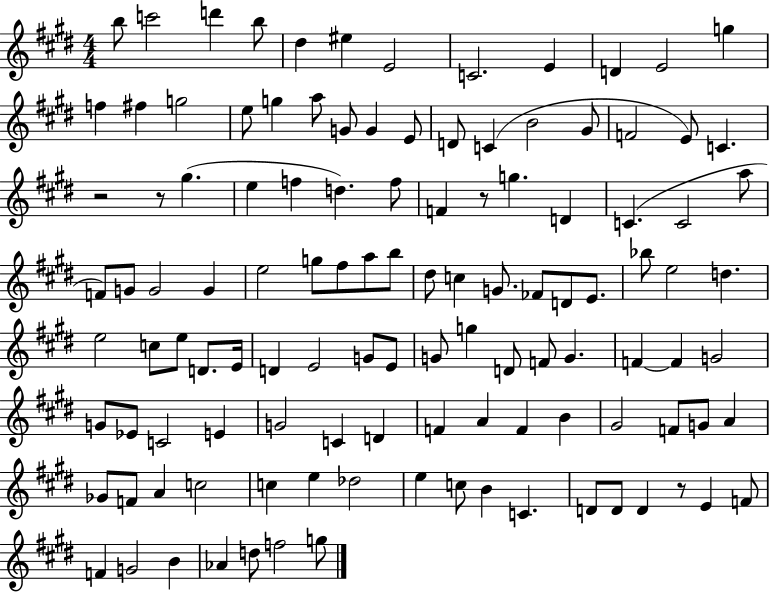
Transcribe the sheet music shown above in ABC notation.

X:1
T:
M:4/4
L:1/8
K:E
b =c'4 =d'2 b | d2 ^e2 =E4 | =C6 E2 | =D2 E4 =g2 |
=f2 ^f2 =g4 | e =g2 a =G =G2 E | =D (=C2 B4 G | =F4 E) =C3 |
z4 z (g3 | e2 =f2 =d3) =f | =F2 z =g3 =D2 | (=C3 =C4 a |
=F) =G =G4 =G2 | e4 =g f a b | d =c2 =G3/2 _F =D E3/2 | _b e4 =d3 |
e4 =c e =D3/2 E/2 | =D2 E4 =G E | =G =g2 =D =F =G3 | =F2- =F2 =G4 |
=G _E =C4 =E2 | =G4 =C2 =D2 | =F2 A2 =F2 B2 | G4 =F =G A2 |
_G =F A2 =c4 | =c2 e2 _d4 | e2 =c B2 =C3 | =D =D =D2 z E2 =F |
=F2 =G4 B2 | _A2 =d =f4 =g |]